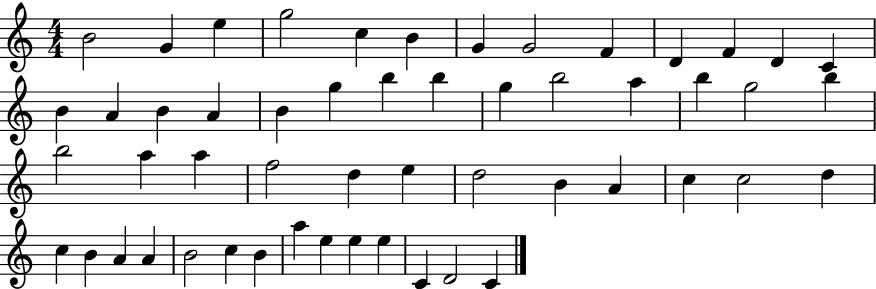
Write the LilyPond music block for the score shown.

{
  \clef treble
  \numericTimeSignature
  \time 4/4
  \key c \major
  b'2 g'4 e''4 | g''2 c''4 b'4 | g'4 g'2 f'4 | d'4 f'4 d'4 c'4 | \break b'4 a'4 b'4 a'4 | b'4 g''4 b''4 b''4 | g''4 b''2 a''4 | b''4 g''2 b''4 | \break b''2 a''4 a''4 | f''2 d''4 e''4 | d''2 b'4 a'4 | c''4 c''2 d''4 | \break c''4 b'4 a'4 a'4 | b'2 c''4 b'4 | a''4 e''4 e''4 e''4 | c'4 d'2 c'4 | \break \bar "|."
}